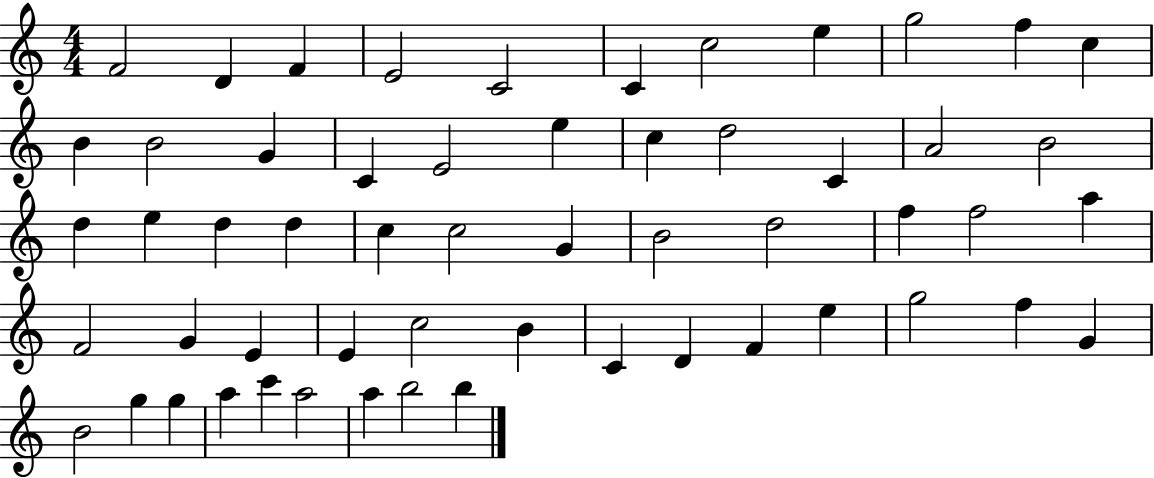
F4/h D4/q F4/q E4/h C4/h C4/q C5/h E5/q G5/h F5/q C5/q B4/q B4/h G4/q C4/q E4/h E5/q C5/q D5/h C4/q A4/h B4/h D5/q E5/q D5/q D5/q C5/q C5/h G4/q B4/h D5/h F5/q F5/h A5/q F4/h G4/q E4/q E4/q C5/h B4/q C4/q D4/q F4/q E5/q G5/h F5/q G4/q B4/h G5/q G5/q A5/q C6/q A5/h A5/q B5/h B5/q